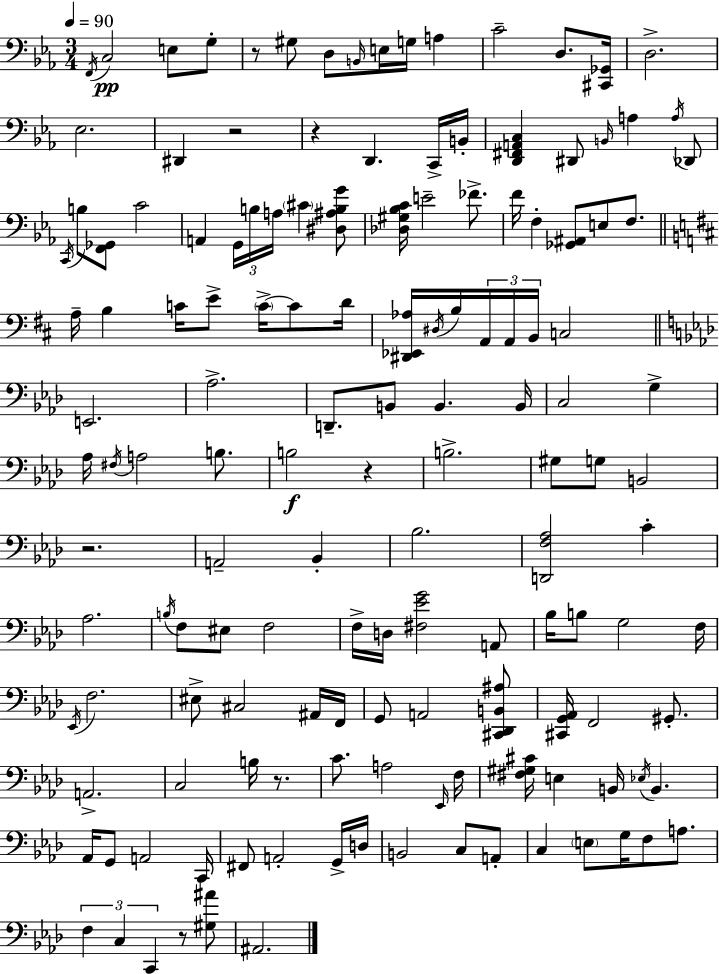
{F2/s} C3/h E3/e G3/e R/e G#3/e D3/e {B2/s} E3/s G3/s A3/q C4/h D3/e. [C#2,Gb2]/s D3/h. Eb3/h. D#2/q R/h R/q D2/q. C2/s B2/s [D2,F#2,A2,C3]/q D#2/e {B2/s} A3/q {A3/s} Db2/e {C2/s} B3/e [F2,Gb2]/e C4/h A2/q 3(G2/s B3/s A3/s) C#4/q [D#3,A#3,B3,G4]/e [Db3,G#3,Bb3,C4]/s E4/h Fb4/e. F4/s F3/q [Gb2,A#2]/e E3/e F3/e. A3/s B3/q C4/s E4/e C4/s C4/e D4/s [D#2,Eb2,Ab3]/s {D#3/s} B3/s 3(A2/s A2/s B2/s) C3/h E2/h. Ab3/h. D2/e. B2/e B2/q. B2/s C3/h G3/q Ab3/s {F#3/s} A3/h B3/e. B3/h R/q B3/h. G#3/e G3/e B2/h R/h. A2/h Bb2/q Bb3/h. [D2,F3,Ab3]/h C4/q Ab3/h. {B3/s} F3/e E#3/e F3/h F3/s D3/s [F#3,Eb4,G4]/h A2/e Bb3/s B3/e G3/h F3/s {Eb2/s} F3/h. E#3/e C#3/h A#2/s F2/s G2/e A2/h [C#2,Db2,B2,A#3]/e [C#2,G2,Ab2]/s F2/h G#2/e. A2/h. C3/h B3/s R/e. C4/e. A3/h {Eb2/s} F3/s [F#3,G#3,C#4]/s E3/q B2/s {Eb3/s} B2/q. Ab2/s G2/e A2/h C2/s F#2/e A2/h G2/s D3/s B2/h C3/e A2/e C3/q E3/e G3/s F3/e A3/e. 3(F3/q C3/q C2/q) R/e [G#3,A#4]/e A#2/h.